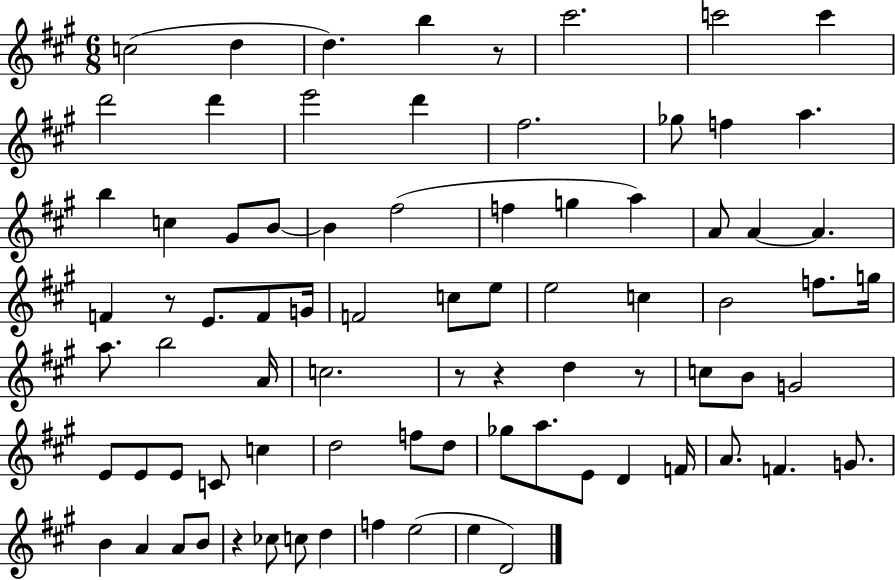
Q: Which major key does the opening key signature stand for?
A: A major